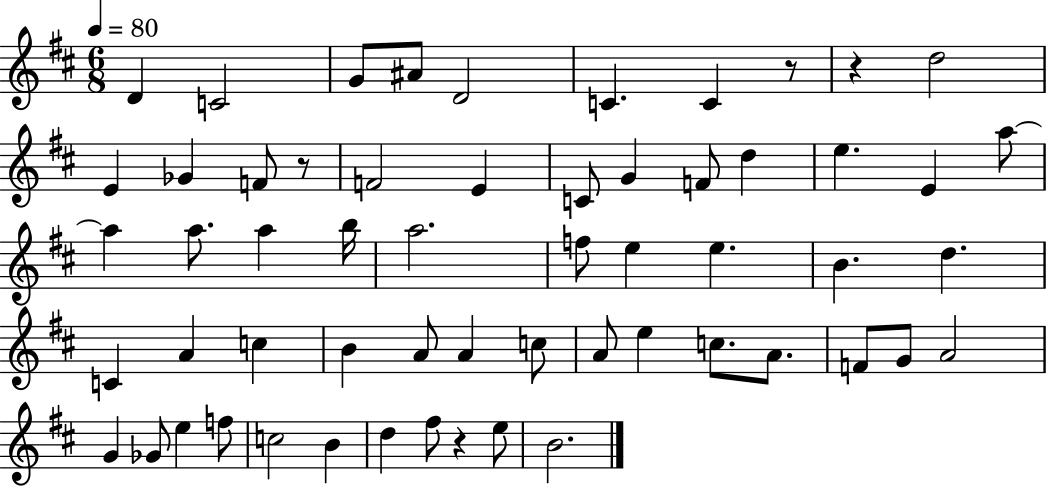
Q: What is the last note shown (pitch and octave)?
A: B4